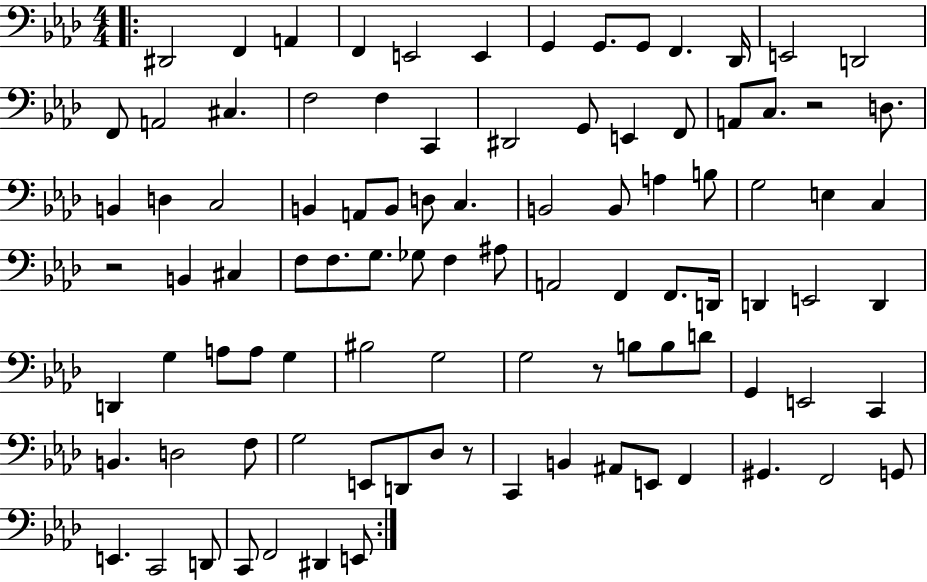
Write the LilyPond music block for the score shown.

{
  \clef bass
  \numericTimeSignature
  \time 4/4
  \key aes \major
  \repeat volta 2 { \bar ".|:" dis,2 f,4 a,4 | f,4 e,2 e,4 | g,4 g,8. g,8 f,4. des,16 | e,2 d,2 | \break f,8 a,2 cis4. | f2 f4 c,4 | dis,2 g,8 e,4 f,8 | a,8 c8. r2 d8. | \break b,4 d4 c2 | b,4 a,8 b,8 d8 c4. | b,2 b,8 a4 b8 | g2 e4 c4 | \break r2 b,4 cis4 | f8 f8. g8. ges8 f4 ais8 | a,2 f,4 f,8. d,16 | d,4 e,2 d,4 | \break d,4 g4 a8 a8 g4 | bis2 g2 | g2 r8 b8 b8 d'8 | g,4 e,2 c,4 | \break b,4. d2 f8 | g2 e,8 d,8 des8 r8 | c,4 b,4 ais,8 e,8 f,4 | gis,4. f,2 g,8 | \break e,4. c,2 d,8 | c,8 f,2 dis,4 e,8 | }
}